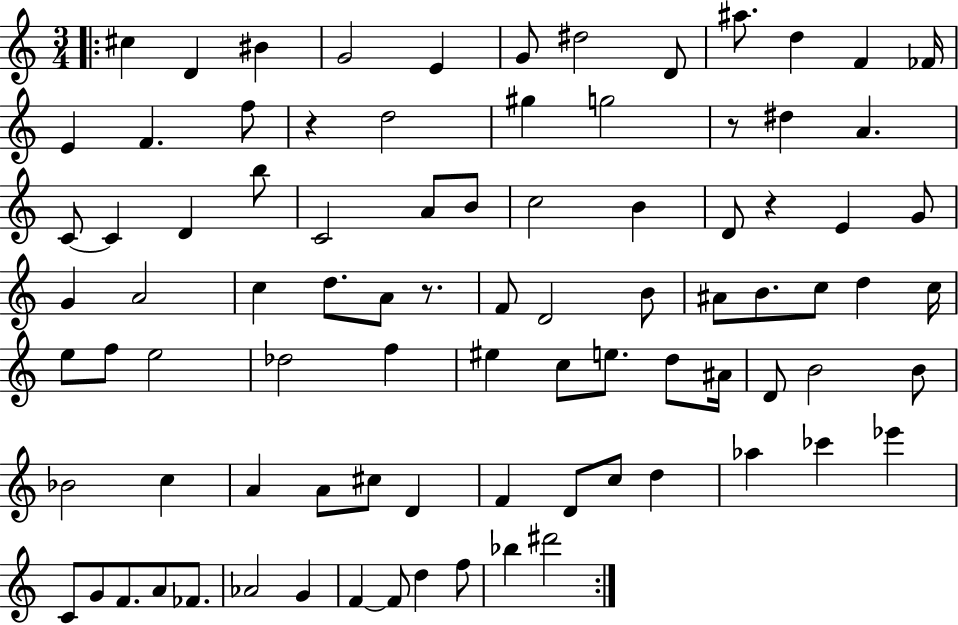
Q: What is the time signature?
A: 3/4